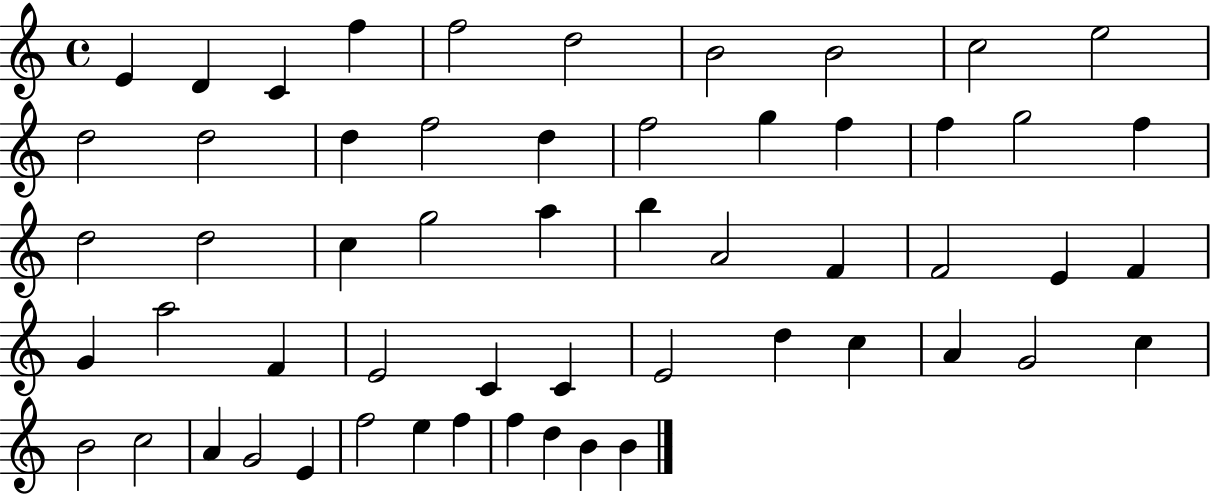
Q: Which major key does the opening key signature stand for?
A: C major